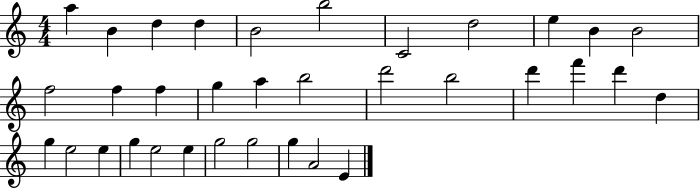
{
  \clef treble
  \numericTimeSignature
  \time 4/4
  \key c \major
  a''4 b'4 d''4 d''4 | b'2 b''2 | c'2 d''2 | e''4 b'4 b'2 | \break f''2 f''4 f''4 | g''4 a''4 b''2 | d'''2 b''2 | d'''4 f'''4 d'''4 d''4 | \break g''4 e''2 e''4 | g''4 e''2 e''4 | g''2 g''2 | g''4 a'2 e'4 | \break \bar "|."
}